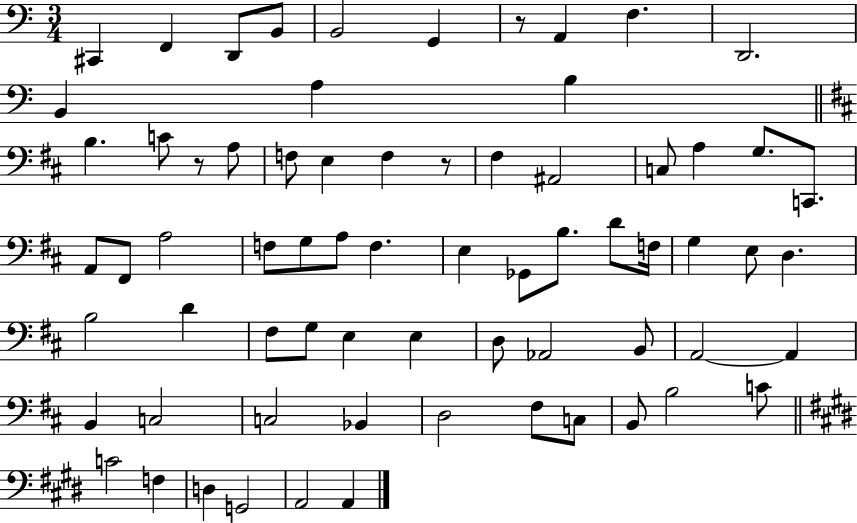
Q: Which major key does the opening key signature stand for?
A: C major